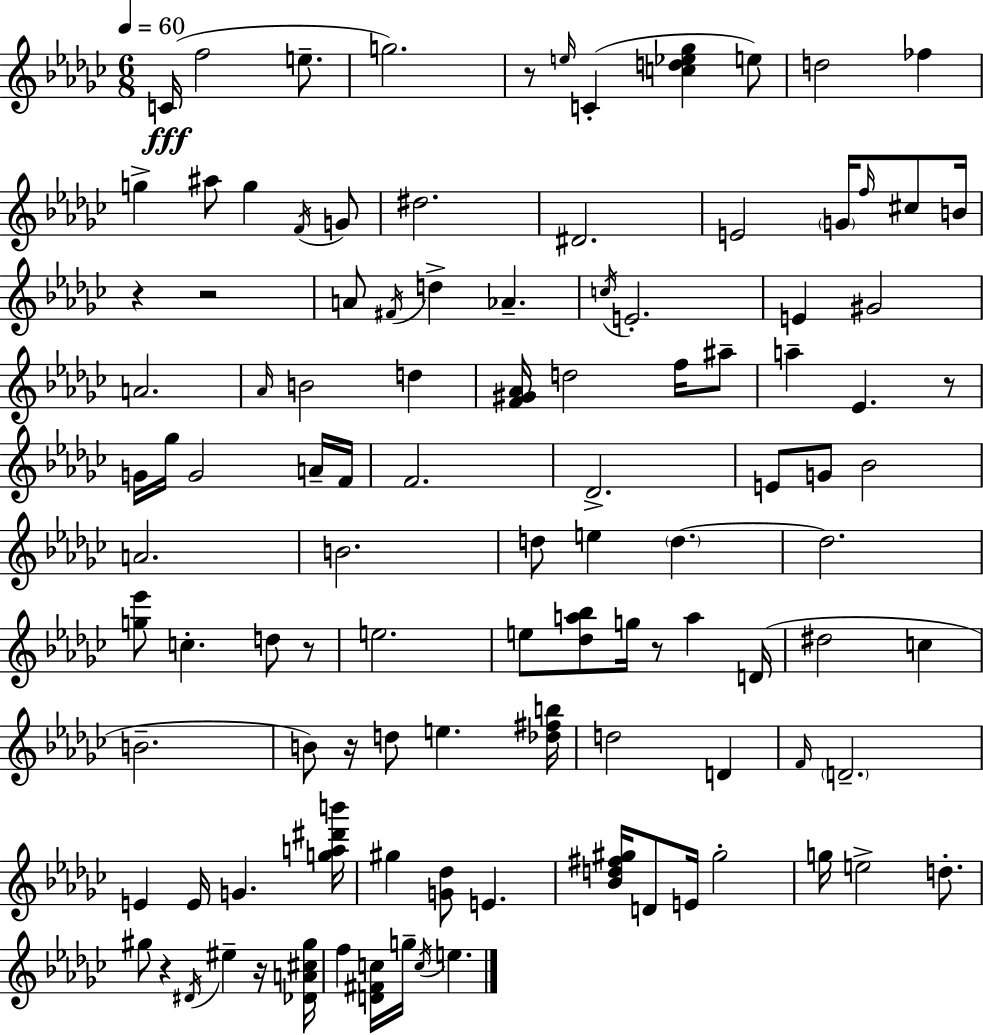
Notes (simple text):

C4/s F5/h E5/e. G5/h. R/e {E5/s} C4/q [C5,D5,Eb5,Gb5]/q E5/e D5/h Fb5/q G5/q A#5/e G5/q {F4/s} G4/e D#5/h. D#4/h. E4/h G4/s {F5/s} C#5/e B4/s R/q R/h A4/e {F#4/s} D5/q Ab4/q. {C5/s} E4/h. E4/q G#4/h A4/h. {Ab4/s} B4/h D5/q [F4,G#4,Ab4]/s D5/h F5/s A#5/e A5/q Eb4/q. R/e G4/s Gb5/s G4/h A4/s F4/s F4/h. Db4/h. E4/e G4/e Bb4/h A4/h. B4/h. D5/e E5/q D5/q. D5/h. [G5,Eb6]/e C5/q. D5/e R/e E5/h. E5/e [Db5,A5,Bb5]/e G5/s R/e A5/q D4/s D#5/h C5/q B4/h. B4/e R/s D5/e E5/q. [Db5,F#5,B5]/s D5/h D4/q {F4/s} D4/h. E4/q E4/s G4/q. [G5,A5,D#6,B6]/s G#5/q [G4,Db5]/e E4/q. [Bb4,D5,F#5,G#5]/s D4/e E4/s G#5/h G5/s E5/h D5/e. G#5/e R/q {D#4/s} E#5/q R/s [Db4,A4,C#5,G#5]/s F5/q [D4,F#4,C5]/s G5/s {C5/s} E5/q.